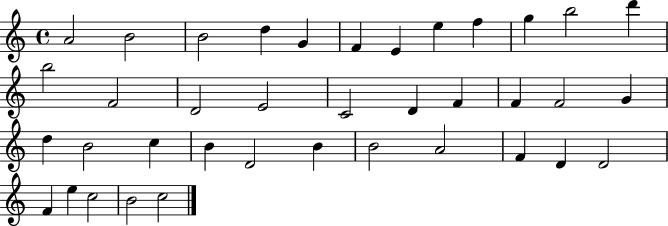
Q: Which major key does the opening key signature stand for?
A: C major